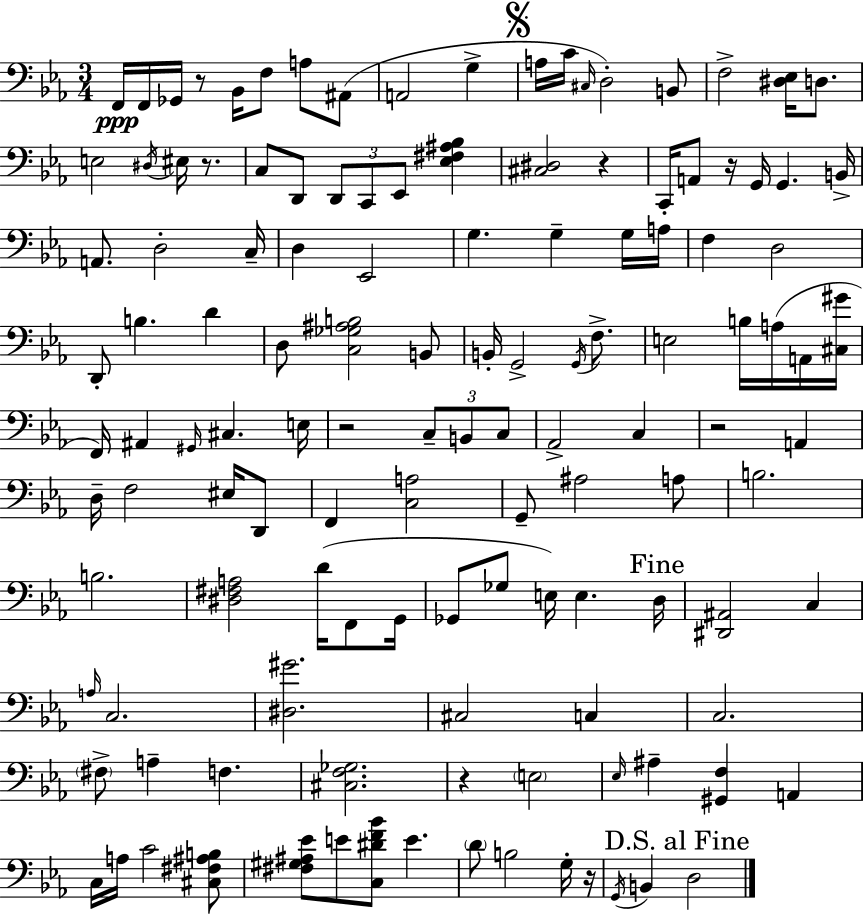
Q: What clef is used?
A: bass